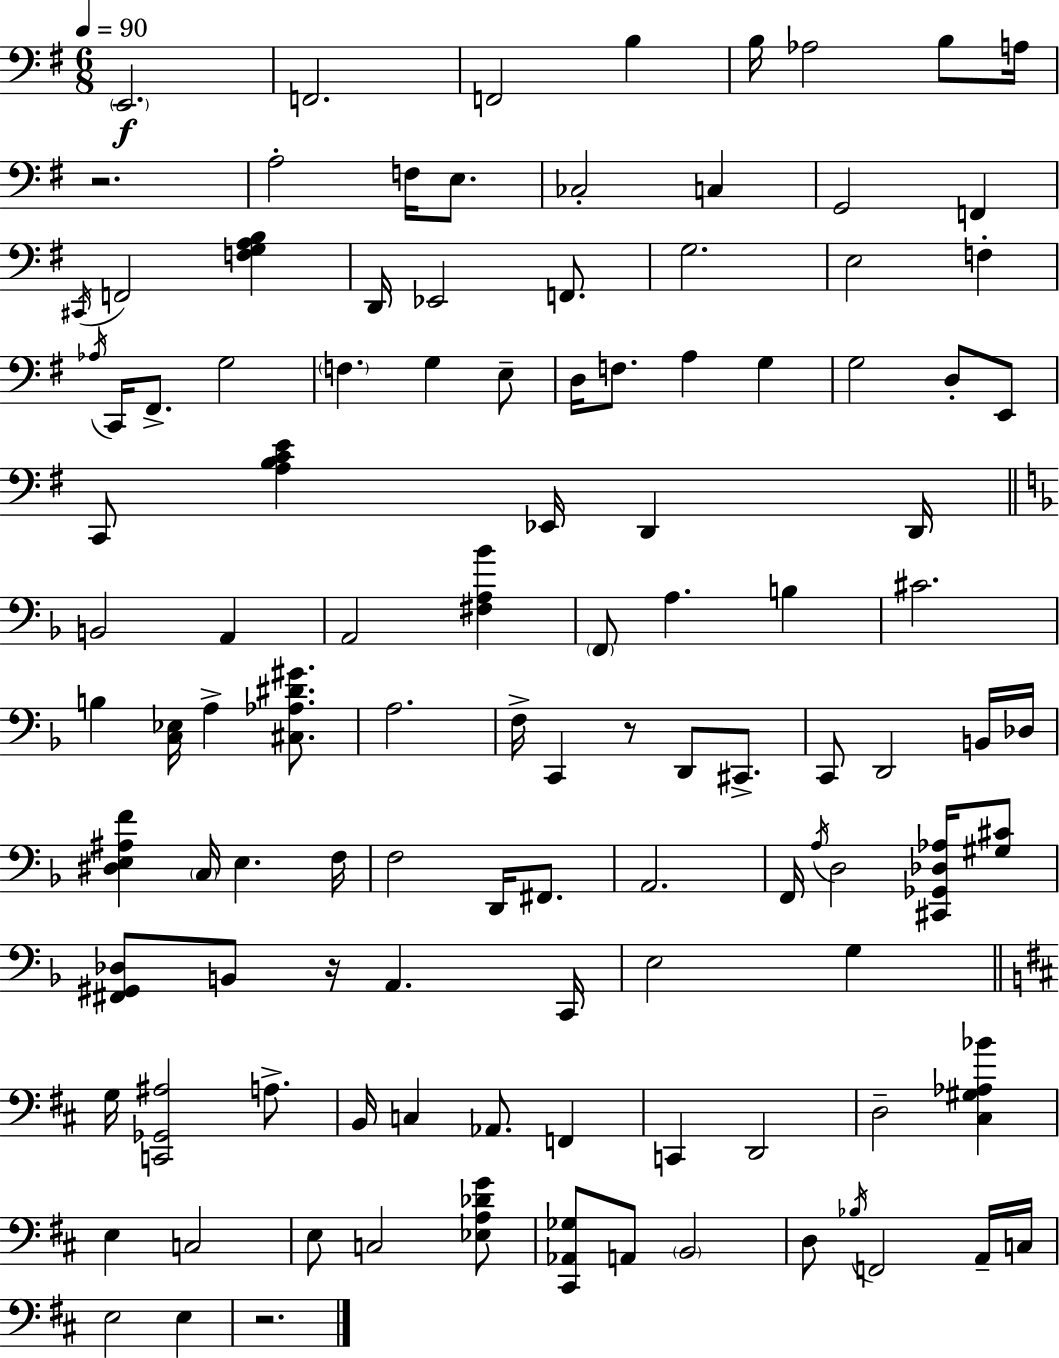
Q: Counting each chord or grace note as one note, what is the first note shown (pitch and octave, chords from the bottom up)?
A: E2